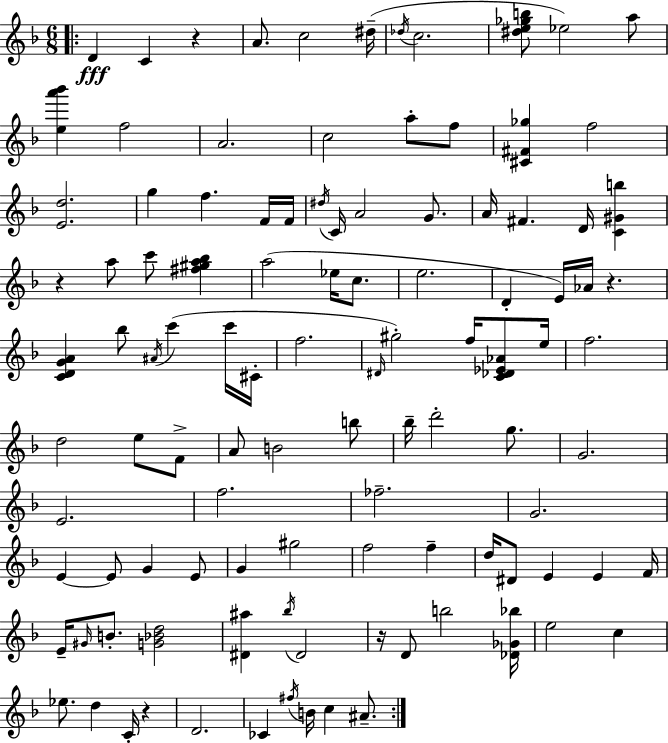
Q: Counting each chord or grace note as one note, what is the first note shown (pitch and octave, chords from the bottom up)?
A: D4